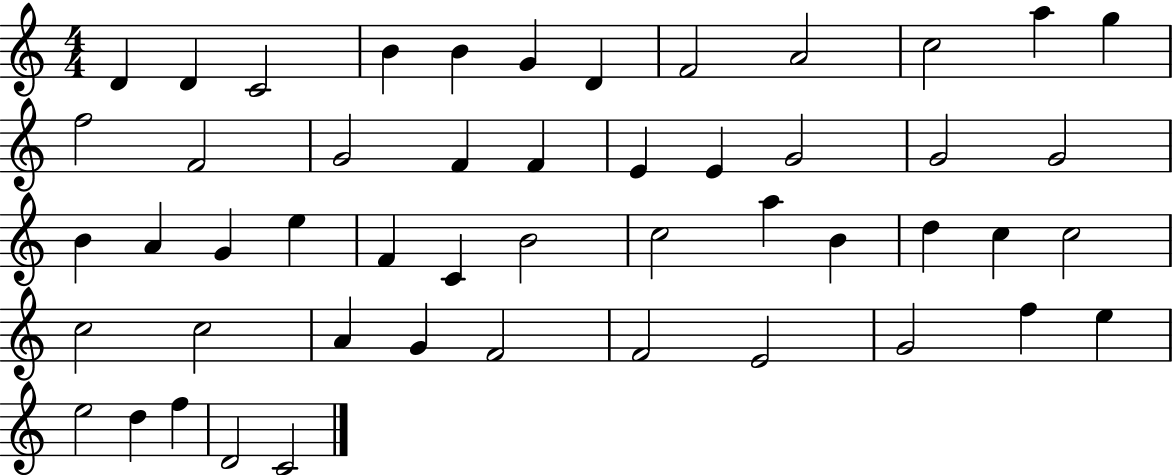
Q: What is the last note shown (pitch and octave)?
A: C4